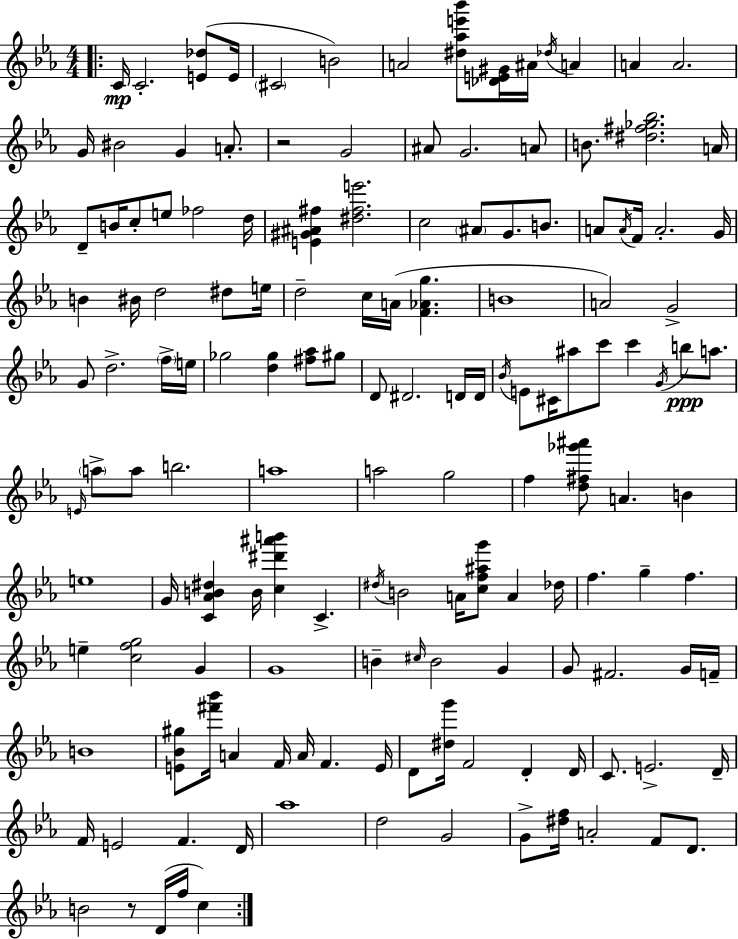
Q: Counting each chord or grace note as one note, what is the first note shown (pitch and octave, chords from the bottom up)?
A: C4